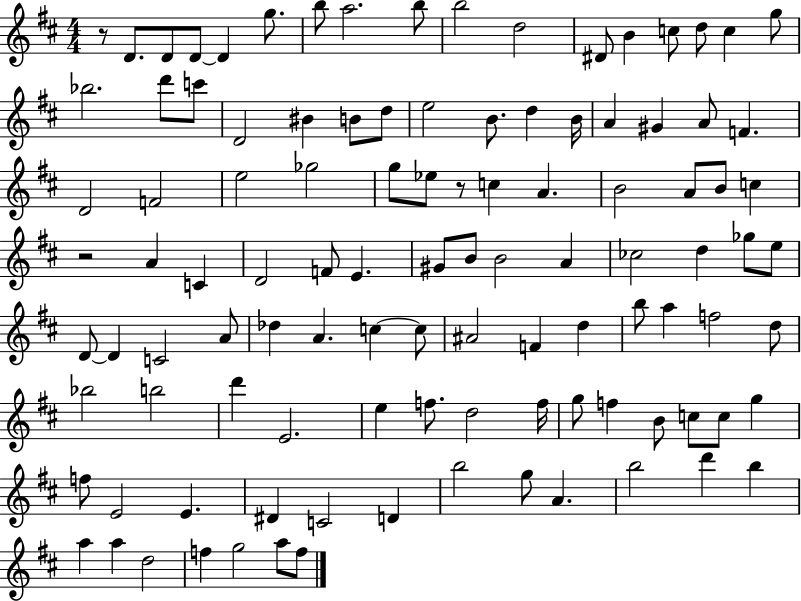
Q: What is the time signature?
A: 4/4